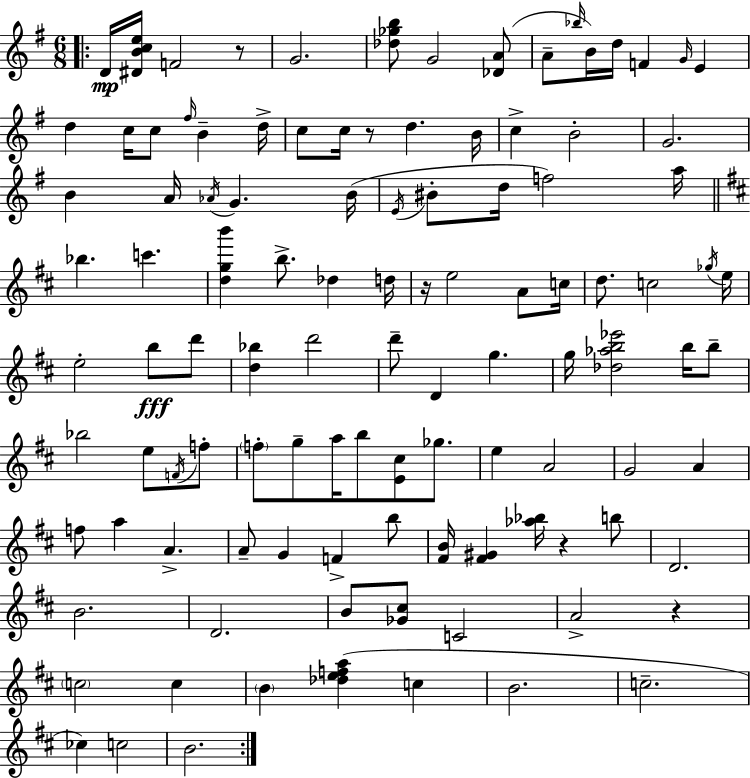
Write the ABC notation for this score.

X:1
T:
M:6/8
L:1/8
K:Em
|: !mp!D/2 [^DBce]/2 =F4 z | G6 | [_d_gb] =G4 ([_DA] | !tenuto!A {_b/2} =B/2) d/2 =F2 {G/2} E2 |
d2 c/2 c {f/2} !tenuto!B2 !accent!d/2 | c c/2 z d3 B/2 | !accent!c2 .B4 | G6 |
B2 A/2 {/_A/2} G3 (B/2 | {/E/2} .^B d/2 =f4) a/2 ||
K:D
_b3 =c'3 | [dgb']2 !accent!b3/2 _d2 =d/2 | z/2 e4 A =c/2 | d3/2 =c4 {/_g/2} e/2 |
.e4 !fff!b d' | [d_b]2 d'4 | !tenuto!d' D2 g3 | g/2 [_d_ab_e']4 b/2 !tenuto!b |
_b4 e {/=F/2} .=f | .=f !tenuto!g a/2 b [Ec] _g3/2 | e2 A4 | G4 A2 |
=f a2 !accent!A3 | !tenuto!A G2 !accent!=F2 b | [FB]/2 [F^G]2 [_a_b]/2 z2 =b | D6 |
B6 | D6 | B [_Gc] =C4 | !accent!A4 z2 |
=c4 =c2 | B2 ([_de=fa]2 =c2 | B6 | !tenuto!=c6 |
_c2) =c4 | B6 :|